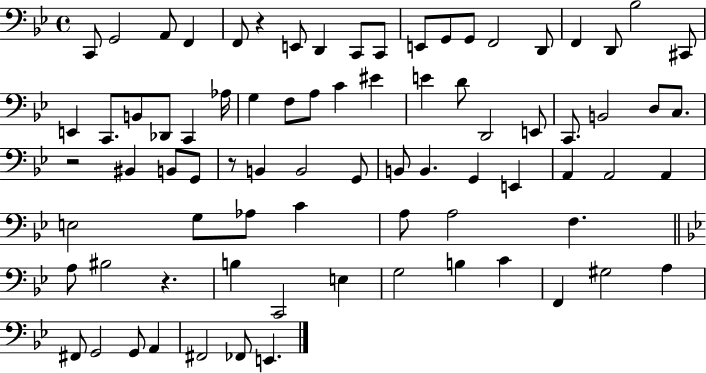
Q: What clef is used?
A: bass